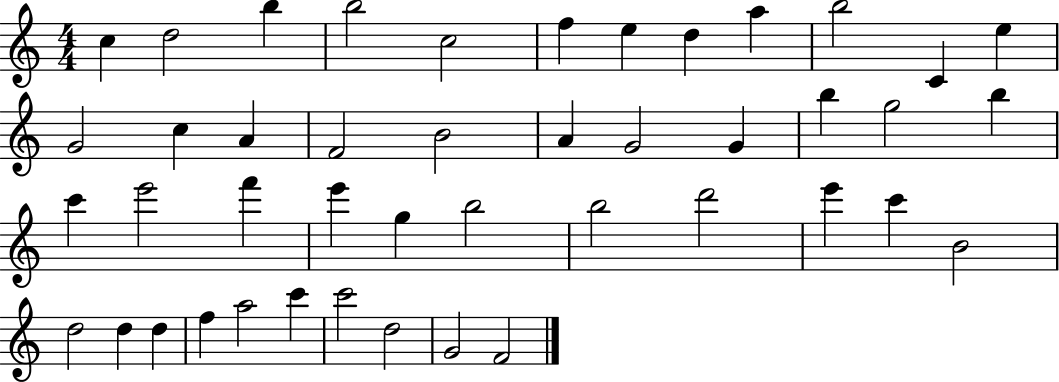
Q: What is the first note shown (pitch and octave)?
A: C5